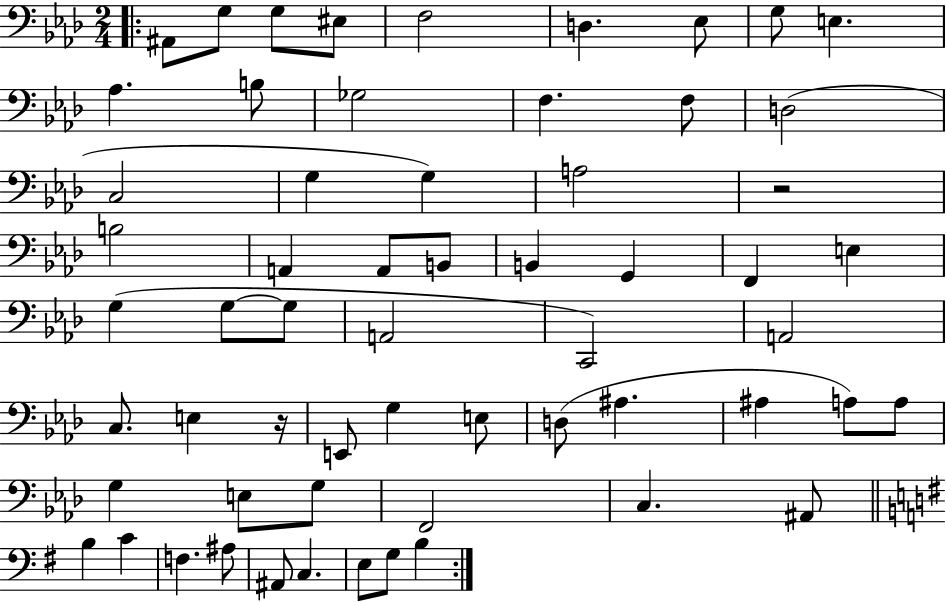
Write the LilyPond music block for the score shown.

{
  \clef bass
  \numericTimeSignature
  \time 2/4
  \key aes \major
  \repeat volta 2 { \bar ".|:" ais,8 g8 g8 eis8 | f2 | d4. ees8 | g8 e4. | \break aes4. b8 | ges2 | f4. f8 | d2( | \break c2 | g4 g4) | a2 | r2 | \break b2 | a,4 a,8 b,8 | b,4 g,4 | f,4 e4 | \break g4( g8~ g8 | a,2 | c,2) | a,2 | \break c8. e4 r16 | e,8 g4 e8 | d8( ais4. | ais4 a8) a8 | \break g4 e8 g8 | f,2 | c4. ais,8 | \bar "||" \break \key g \major b4 c'4 | f4. ais8 | ais,8 c4. | e8 g8 b4 | \break }
}